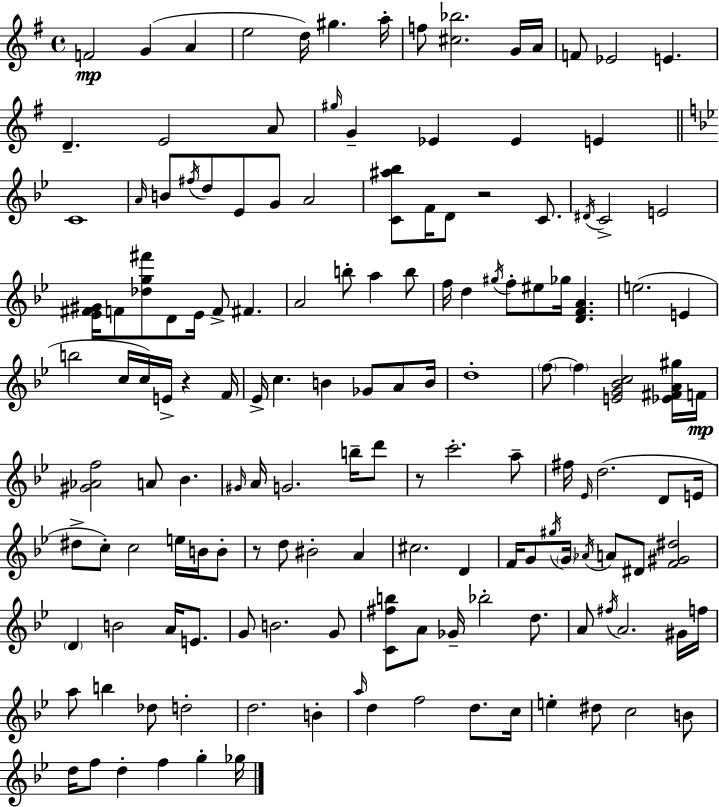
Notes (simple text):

F4/h G4/q A4/q E5/h D5/s G#5/q. A5/s F5/e [C#5,Bb5]/h. G4/s A4/s F4/e Eb4/h E4/q. D4/q. E4/h A4/e {G#5/s} G4/q Eb4/q Eb4/q E4/q C4/w {A4/s} B4/e {F#5/s} D5/e Eb4/e G4/e A4/h [C4,A#5,Bb5]/e F4/s D4/e R/h C4/e. {D#4/s} C4/h E4/h [Eb4,F#4,G#4]/s F4/e [Db5,G5,F#6]/e D4/e Eb4/s F4/e F#4/q. A4/h B5/e A5/q B5/e F5/s D5/q {G#5/s} F5/e E#5/e Gb5/s [D4,F4,A4]/q. E5/h. E4/q B5/h C5/s C5/s E4/s R/q F4/s Eb4/s C5/q. B4/q Gb4/e A4/e B4/s D5/w F5/e F5/q [E4,G4,Bb4,C5]/h [Eb4,F#4,A4,G#5]/s F4/s [G#4,Ab4,F5]/h A4/e Bb4/q. {G#4/s} A4/s G4/h. B5/s D6/e R/e C6/h. A5/e F#5/s {Eb4/s} D5/h. D4/e E4/s D#5/e C5/e C5/h E5/s B4/s B4/e R/e D5/e B#4/h A4/q C#5/h. D4/q F4/s G4/e {G#5/s} G4/s {Ab4/s} A4/e D#4/e [F4,G#4,D#5]/h D4/q B4/h A4/s E4/e. G4/e B4/h. G4/e [C4,F#5,B5]/e A4/e Gb4/s Bb5/h D5/e. A4/e {F#5/s} A4/h. G#4/s F5/s A5/e B5/q Db5/e D5/h D5/h. B4/q {A5/s} D5/q F5/h D5/e. C5/s E5/q D#5/e C5/h B4/e D5/s F5/e D5/q F5/q G5/q Gb5/s